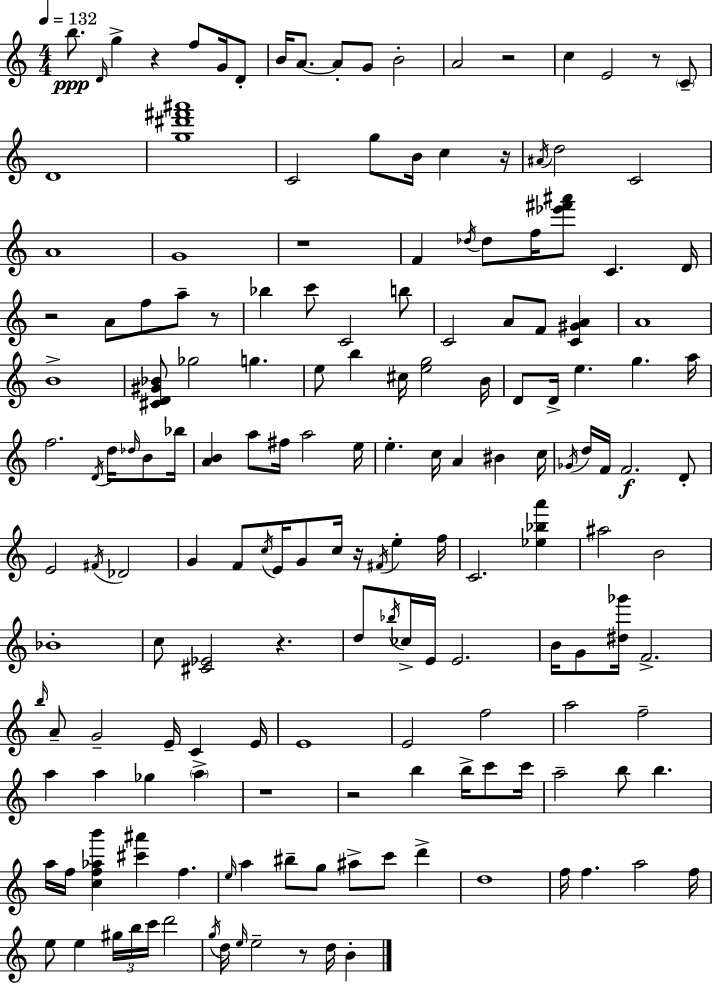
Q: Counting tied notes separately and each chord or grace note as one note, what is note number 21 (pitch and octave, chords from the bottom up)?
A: C5